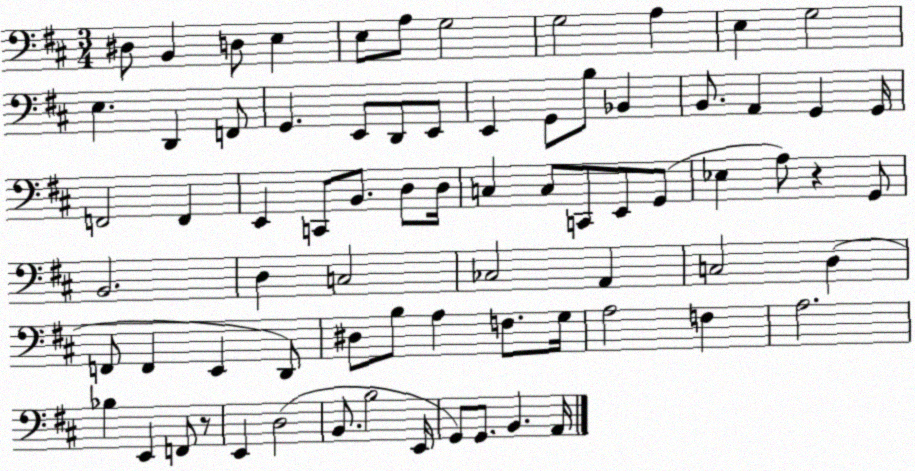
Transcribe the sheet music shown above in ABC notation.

X:1
T:
M:3/4
L:1/8
K:D clef=bass
^D, B,,2 =D, E,2 | E, A, G,4 | G,4 A,2 | E,2 G,4 |
E,3 D,,2 =F,, | G,,3 E,, D,, E,, | E,,2 G,, B, _B,,2 | B,,3/2 A,,2 G,,2 G,,/2 |
=F,,4 =F,,2 | E,,2 =C,, B,,3/2 D, D,/2 | =C,2 =C, =C,, E,, (G,, | _E,2 A,) z2 G,, |
B,,6 | D,2 =C,4 | _C,4 A,,2 | =C,4 (D,2 |
=F,, =F,,2 E,,2 D,,) | ^D, B, A,2 =F,3/2 G,/2 | A,4 =F,2 | A,6 |
_B,2 E,,2 =F,, z | E,,2 (D,4 | B,,3/2 B,4 E,,/2 | G,,) G,,3/2 B,,3 A,,/2 |]